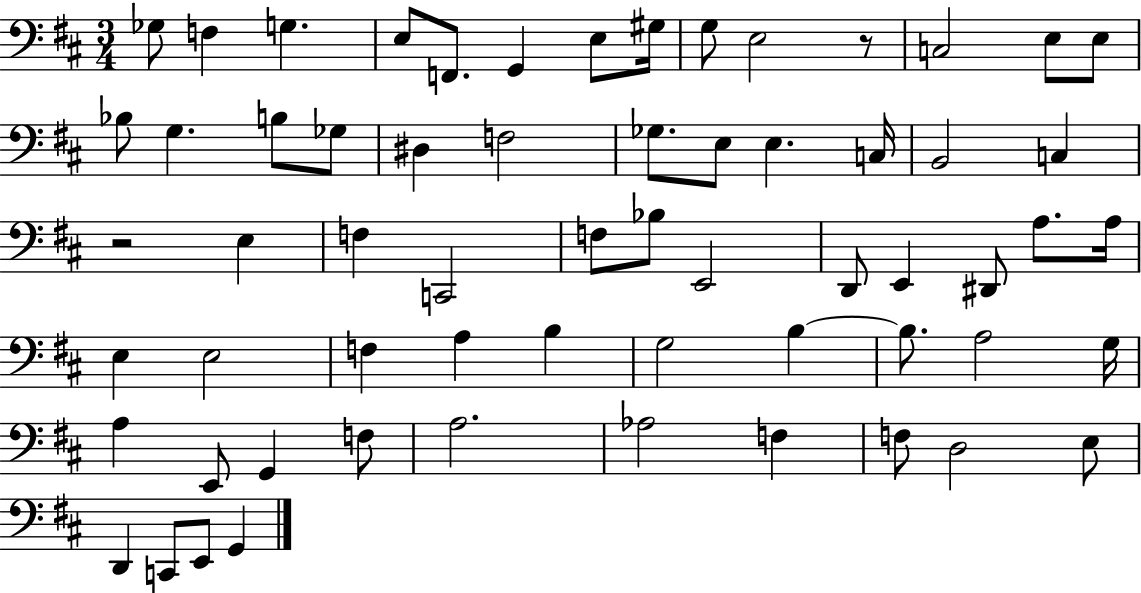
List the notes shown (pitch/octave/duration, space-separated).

Gb3/e F3/q G3/q. E3/e F2/e. G2/q E3/e G#3/s G3/e E3/h R/e C3/h E3/e E3/e Bb3/e G3/q. B3/e Gb3/e D#3/q F3/h Gb3/e. E3/e E3/q. C3/s B2/h C3/q R/h E3/q F3/q C2/h F3/e Bb3/e E2/h D2/e E2/q D#2/e A3/e. A3/s E3/q E3/h F3/q A3/q B3/q G3/h B3/q B3/e. A3/h G3/s A3/q E2/e G2/q F3/e A3/h. Ab3/h F3/q F3/e D3/h E3/e D2/q C2/e E2/e G2/q